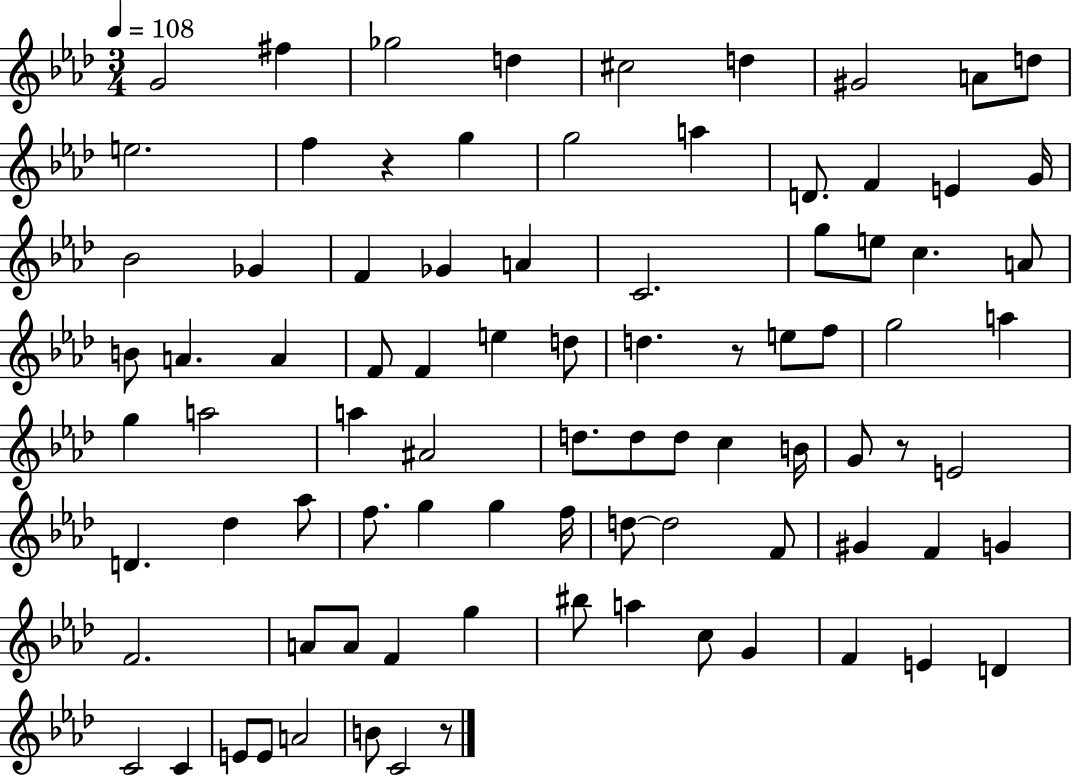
X:1
T:
M:3/4
L:1/8
Q:1/4=108
K:Ab
G4 ^f2 | _g4 =d2 | ^c4 =d2 | ^G4 =A =d |
=e6 | f2 z2 g2 | g4 =a2 | =D3/2 F2 =E2 G/2 |
B4 _G2 | F2 _G2 =A2 | C6 | g =e c3 =A |
=B =A3 =A2 | F F2 =e2 =d | =d3 z =e f | g4 =a2 |
g2 =a4 | =a2 ^A4 | =d3/2 =d =d c2 =B/2 | G z =E4 |
=D3 _d2 a | f3/2 g2 g2 f/2 | =d- =d4 F | ^G2 F2 =G2 |
F6 | =A =A F2 g2 | ^b =a2 c G2 | F2 =E2 =D2 |
C4 C2 | =E =E =A4 | =B C4 z |]